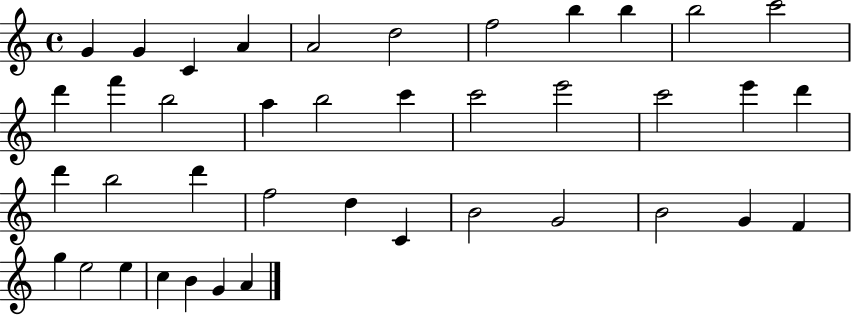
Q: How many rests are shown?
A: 0